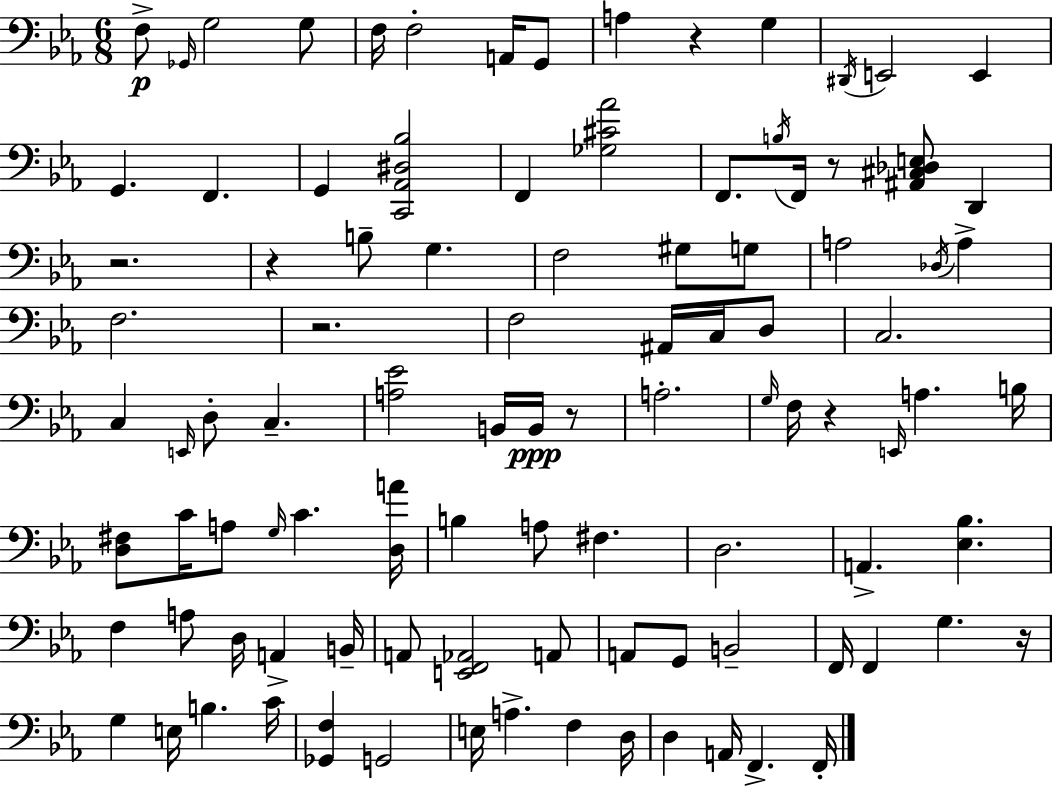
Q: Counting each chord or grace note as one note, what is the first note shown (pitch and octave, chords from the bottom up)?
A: F3